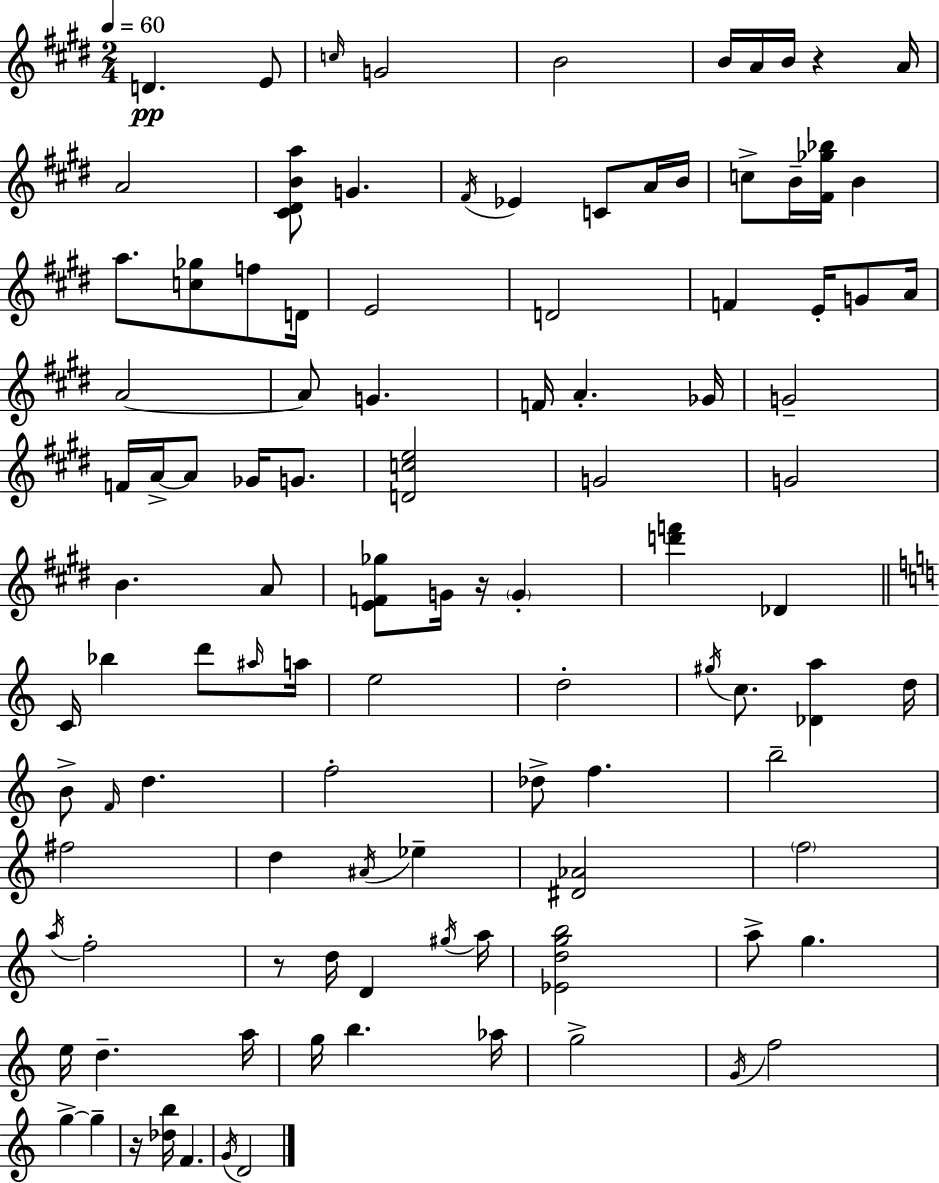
X:1
T:
M:2/4
L:1/8
Q:1/4=60
K:E
!pp!=D3 E | {=c/2} =G4 | B4 | B/2 A/2 B/2 z2 A/2 |
A4 | [CDBa] =G3 | {/F/2} _E2 =C A/2 B/2 | !accent!=c !tenuto!B/2 [F_g_b]/2 =B2 |
a3/2 [=c_g] =f =D/2 | E4 | =D4 | =F2 .E/2 =G A/2 |
A4- | A =G3 | =F/2 .A3 _G/2 | !tenuto!=G4 |
=F/2 !accent!A/2- A _G/2 =G3/2 | [=D=ce]4 | =G4 | =G4 |
B3 A | [E=F_g] =G/2 z/2 .=G2 | [=d'=f']2 _D2 ||
K:C
C/2 _b2 d' {^a/2} =a/2 | e4 | .d4 | {/^g/2} c3/2 [_Da]2 =d/2 |
!accent!B {F/2} d3 | .f4 | !accent!_d f3 | !tenuto!b4 |
^f4 | d2 {/^A/2} !tenuto!_e2 | [^D_A]4 | f4 |
{/a/2} .f4 | z d/2 D2 {/^g/2} a/2 | [_Edgb]4 | !accent!a g3 |
e/2 !tenuto!d3 a/2 | g/2 b3 _a/2 | !accent!g4 | {/G/2} f4 |
!accent!g2- !tenuto!g2 | z/2 [_db]/2 F3 | {/G/2} D4 |]